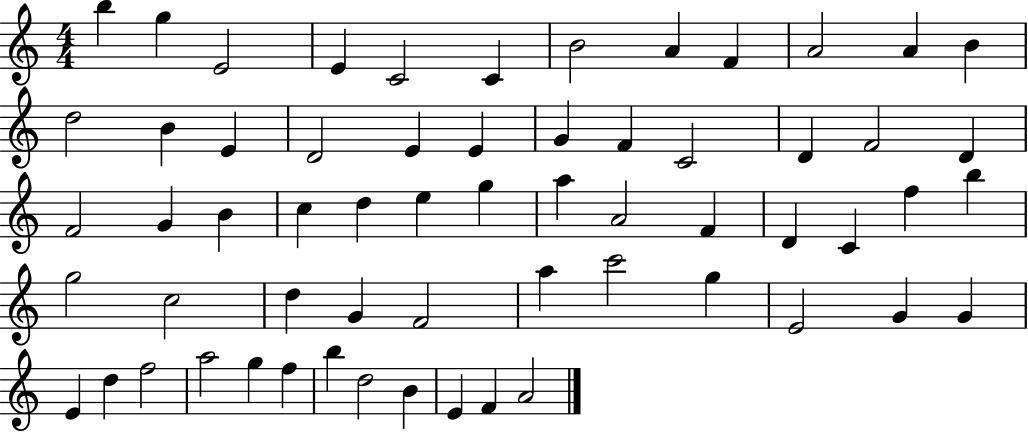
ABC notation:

X:1
T:
M:4/4
L:1/8
K:C
b2 g2 E4 | E2 C4 C2 | B4 A2 F2 | A4 A2 B2 |
d4 B2 E2 | D4 E2 E2 | G2 F2 C4 | D2 F4 D2 |
F4 G2 B2 | c2 d2 e2 g2 | a2 A4 F2 | D2 C2 f2 b2 |
g4 c4 | d2 G2 F4 | a2 c'4 g2 | E4 G2 G2 |
E2 d2 f4 | a4 g2 f2 | b2 d4 B2 | E2 F2 A4 |]